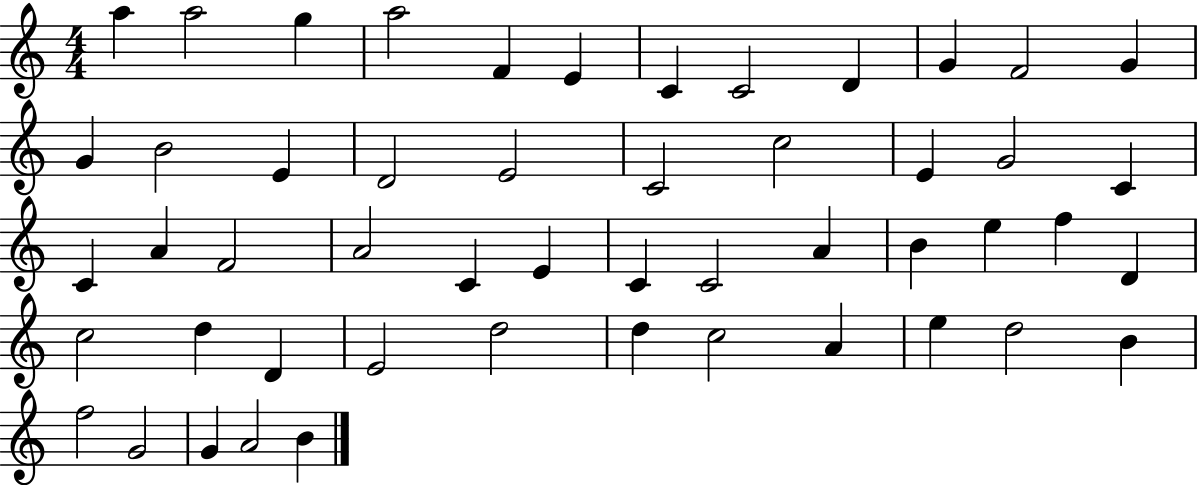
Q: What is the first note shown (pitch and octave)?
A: A5